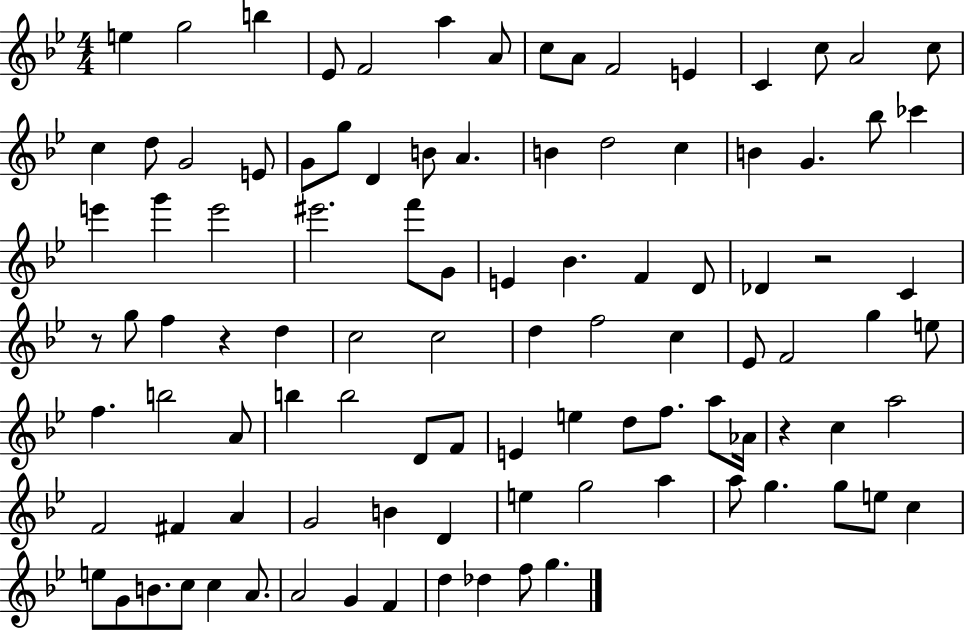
E5/q G5/h B5/q Eb4/e F4/h A5/q A4/e C5/e A4/e F4/h E4/q C4/q C5/e A4/h C5/e C5/q D5/e G4/h E4/e G4/e G5/e D4/q B4/e A4/q. B4/q D5/h C5/q B4/q G4/q. Bb5/e Cb6/q E6/q G6/q E6/h E#6/h. F6/e G4/e E4/q Bb4/q. F4/q D4/e Db4/q R/h C4/q R/e G5/e F5/q R/q D5/q C5/h C5/h D5/q F5/h C5/q Eb4/e F4/h G5/q E5/e F5/q. B5/h A4/e B5/q B5/h D4/e F4/e E4/q E5/q D5/e F5/e. A5/e Ab4/s R/q C5/q A5/h F4/h F#4/q A4/q G4/h B4/q D4/q E5/q G5/h A5/q A5/e G5/q. G5/e E5/e C5/q E5/e G4/e B4/e. C5/e C5/q A4/e. A4/h G4/q F4/q D5/q Db5/q F5/e G5/q.